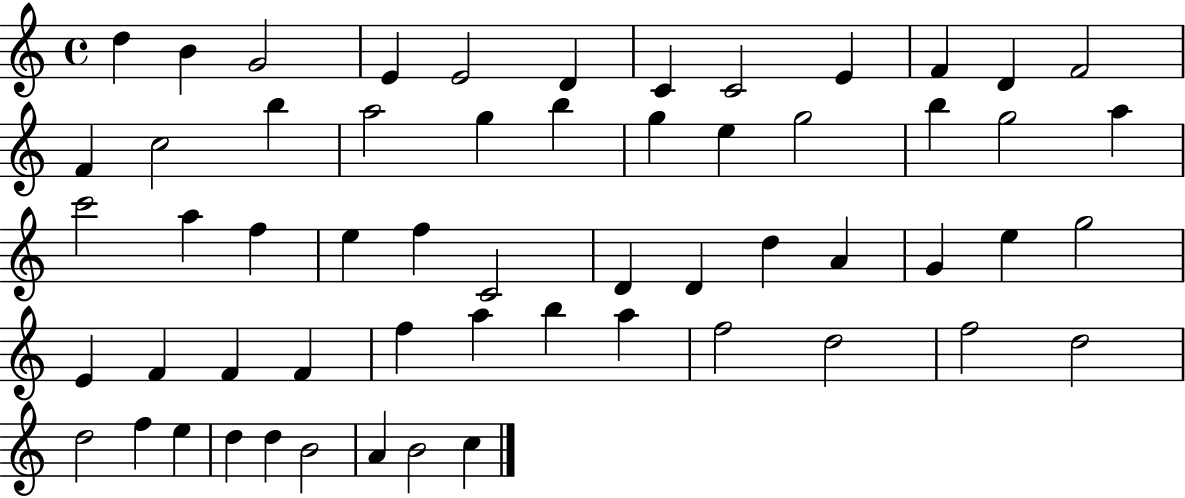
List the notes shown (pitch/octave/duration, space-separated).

D5/q B4/q G4/h E4/q E4/h D4/q C4/q C4/h E4/q F4/q D4/q F4/h F4/q C5/h B5/q A5/h G5/q B5/q G5/q E5/q G5/h B5/q G5/h A5/q C6/h A5/q F5/q E5/q F5/q C4/h D4/q D4/q D5/q A4/q G4/q E5/q G5/h E4/q F4/q F4/q F4/q F5/q A5/q B5/q A5/q F5/h D5/h F5/h D5/h D5/h F5/q E5/q D5/q D5/q B4/h A4/q B4/h C5/q